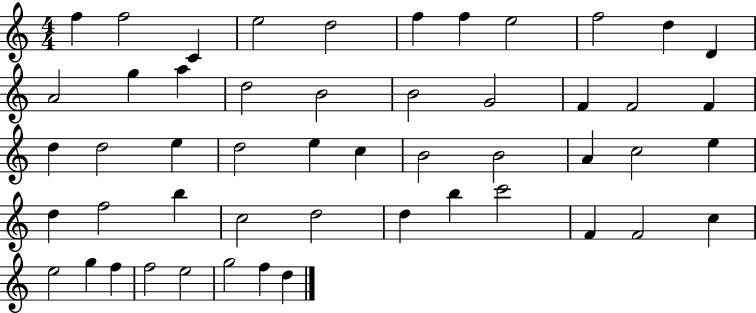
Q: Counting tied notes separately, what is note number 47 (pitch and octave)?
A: F5